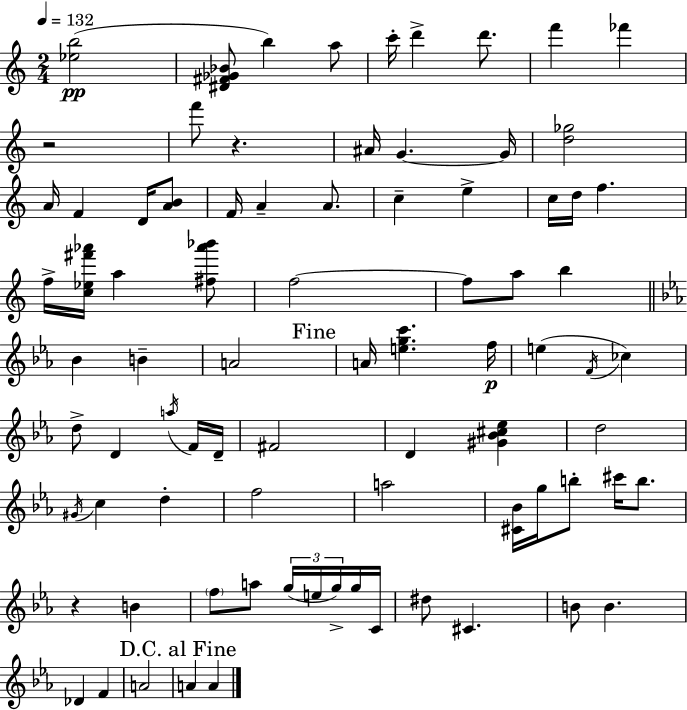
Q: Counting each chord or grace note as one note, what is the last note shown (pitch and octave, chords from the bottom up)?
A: A4